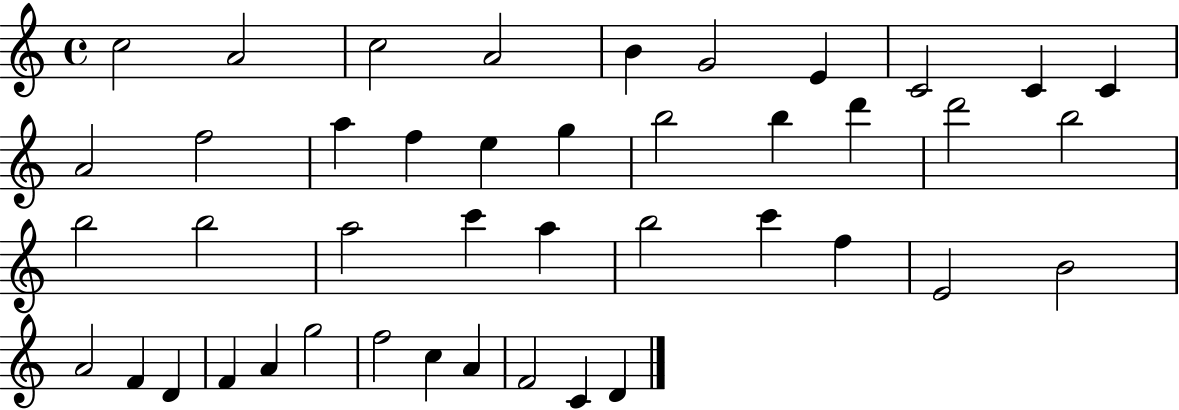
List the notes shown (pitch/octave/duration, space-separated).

C5/h A4/h C5/h A4/h B4/q G4/h E4/q C4/h C4/q C4/q A4/h F5/h A5/q F5/q E5/q G5/q B5/h B5/q D6/q D6/h B5/h B5/h B5/h A5/h C6/q A5/q B5/h C6/q F5/q E4/h B4/h A4/h F4/q D4/q F4/q A4/q G5/h F5/h C5/q A4/q F4/h C4/q D4/q